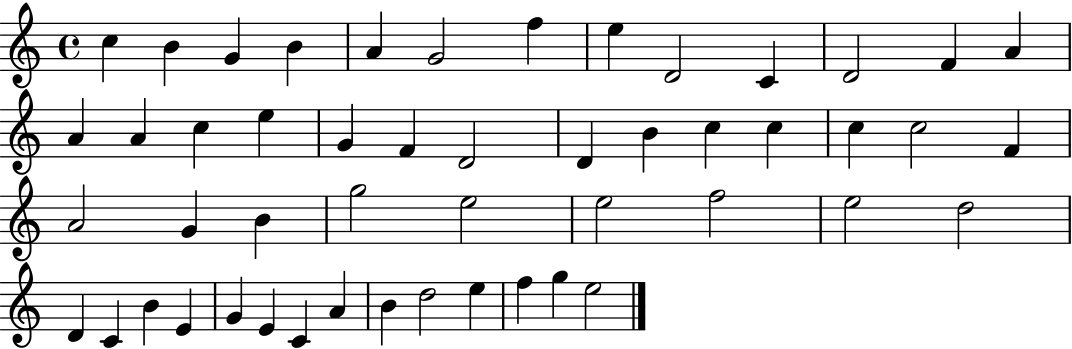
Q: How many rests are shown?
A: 0